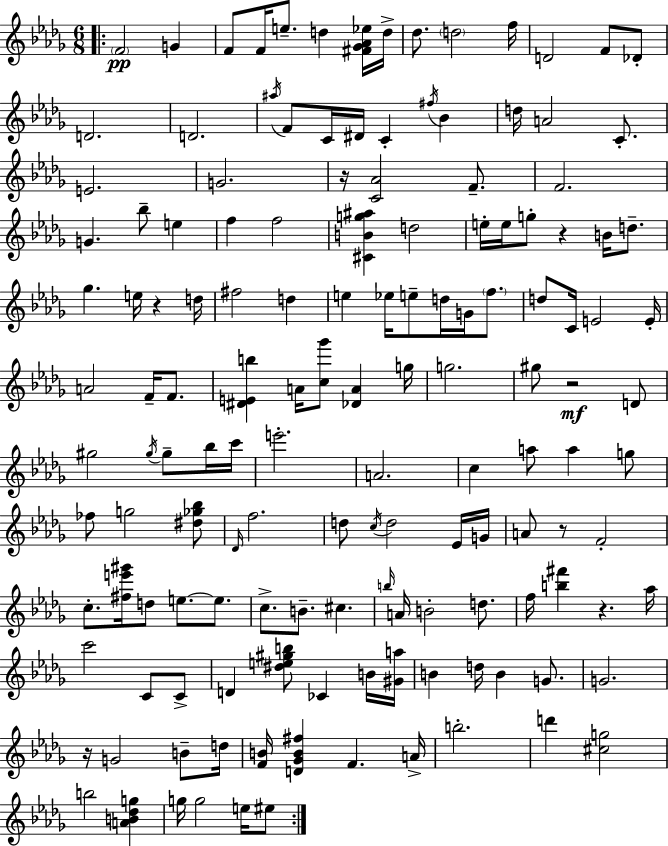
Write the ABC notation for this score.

X:1
T:
M:6/8
L:1/8
K:Bbm
|: !pp!F4 =G2 | F F/2 !tenuto!=e3/2 =d2 [^FGA_e]/2 !accent!=d/2 | d3/2 =d4 f/2 | =D4 F ._D |
=D6 | =D6 | {/^a/2} F C/2 ^D/2 .C2 {/^f/2} B2 | =d/2 =A4 .C3/2 |
=E6 | =G6 | z/2 [CA]4 !tenuto!F3/2 | F6 |
=G3 !tenuto!b =e2 | f2 f4 | [^C=B=g^a]2 =d4 | .=e/2 =e/2 .=g z2 =B/2 !tenuto!=d3/2 |
g3 =e/2 z2 =d/2 | ^f4 =d2 | =e2 _e/2 !tenuto!=e =d/2 =G/2 f3/2 | =d C/2 =E4 .=E/2 |
=A4 !tenuto!F/2 F3/2 | [^D=E=b]2 =A/2 [cg'] [_D=A]2 =g/2 | =g6 | ^g !mf!z4 =D |
^g4 {/^g/2} !tenuto!^g b/2 c'/2 | .=e'6 | =A6 | c2 =a =a2 =g |
_f =g4 [^d_gb] | {D/2} f6 | =d {/c/2} =d4 E/2 =G/2 | =A z .F4 |
.c3/2 [^f=e'^g']/2 =d =e3/2- =e3/2 | !accent!c3/2 !tenuto!=B3/2 ^c3 | {=b/2} =A/2 .=B4 =d3/2 | f/2 [=b^f']2 z3 a/2 |
c'4 C !accent!C | =D2 [^d=e^g=b] _C2 =B/2 [^G=a]/2 | =B2 =d/2 =B2 =G3/2 | =G6 |
z/2 =G4 !tenuto!=B =d/2 | [F=B]/2 [=DG=B^f]2 =F3 !accent!=A/2 | .=b6 | =d'2 [^c=g]4 |
=b4 [=A=Bd=g]2 | =g/2 =g4 =e/2 ^e :|